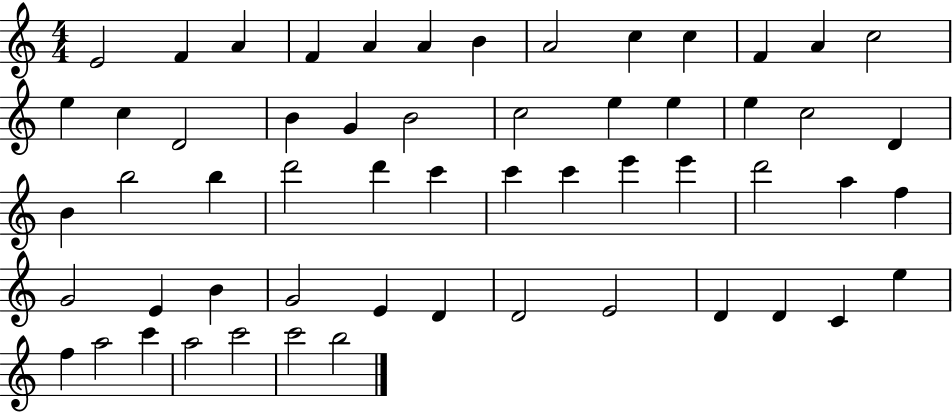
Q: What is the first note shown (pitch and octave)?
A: E4